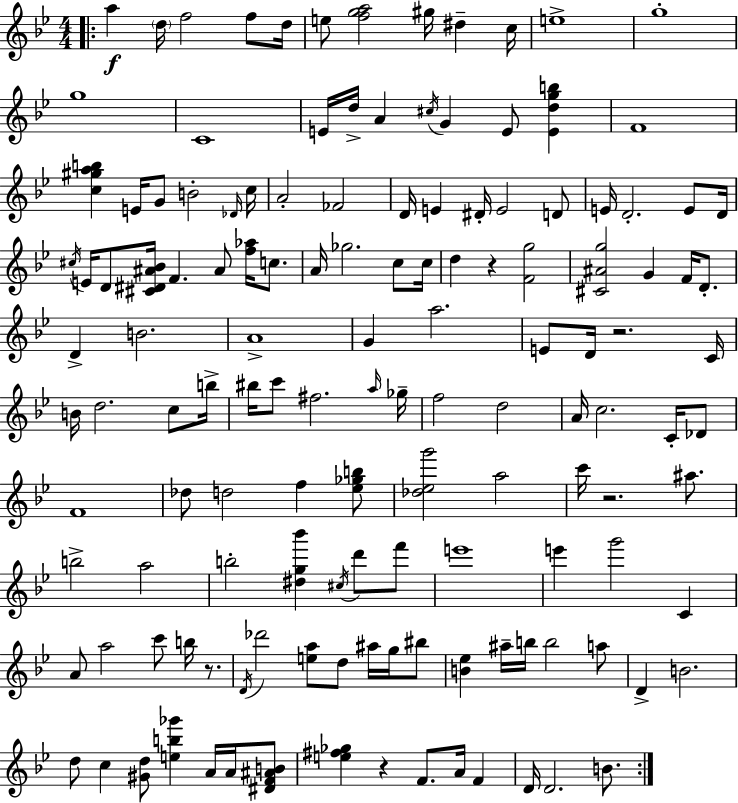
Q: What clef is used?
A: treble